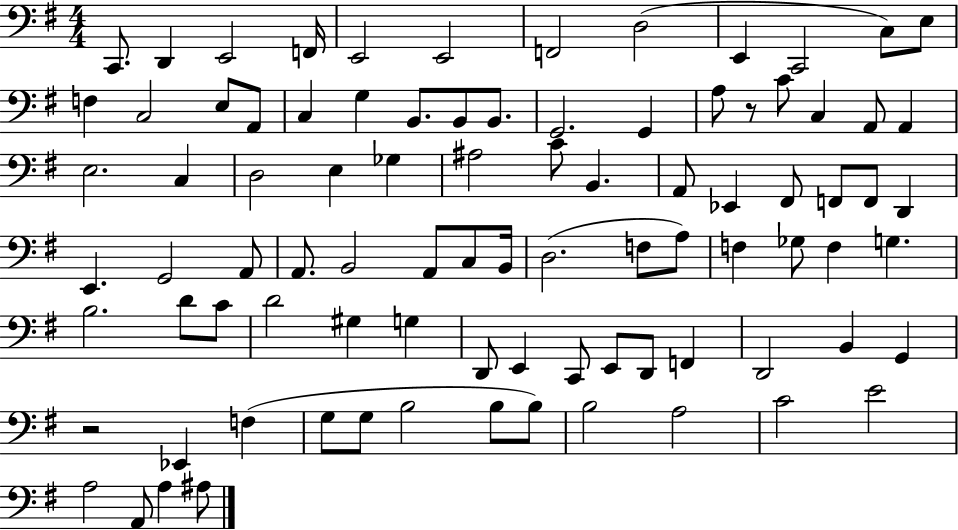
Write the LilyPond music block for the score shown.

{
  \clef bass
  \numericTimeSignature
  \time 4/4
  \key g \major
  c,8. d,4 e,2 f,16 | e,2 e,2 | f,2 d2( | e,4 c,2 c8) e8 | \break f4 c2 e8 a,8 | c4 g4 b,8. b,8 b,8. | g,2. g,4 | a8 r8 c'8 c4 a,8 a,4 | \break e2. c4 | d2 e4 ges4 | ais2 c'8 b,4. | a,8 ees,4 fis,8 f,8 f,8 d,4 | \break e,4. g,2 a,8 | a,8. b,2 a,8 c8 b,16 | d2.( f8 a8) | f4 ges8 f4 g4. | \break b2. d'8 c'8 | d'2 gis4 g4 | d,8 e,4 c,8 e,8 d,8 f,4 | d,2 b,4 g,4 | \break r2 ees,4 f4( | g8 g8 b2 b8 b8) | b2 a2 | c'2 e'2 | \break a2 a,8 a4 ais8 | \bar "|."
}